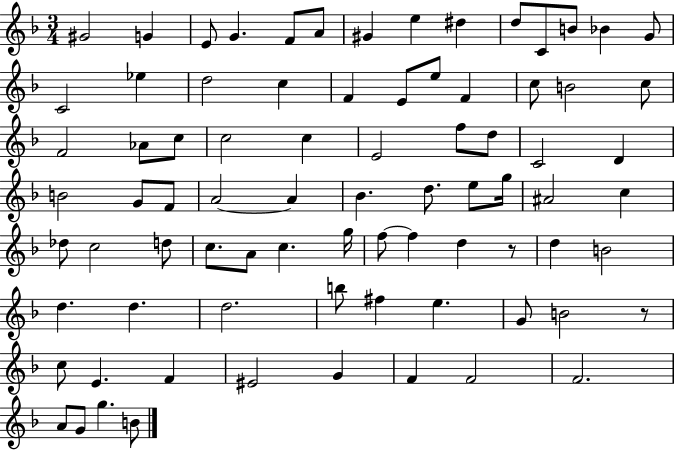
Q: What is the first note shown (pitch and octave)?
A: G#4